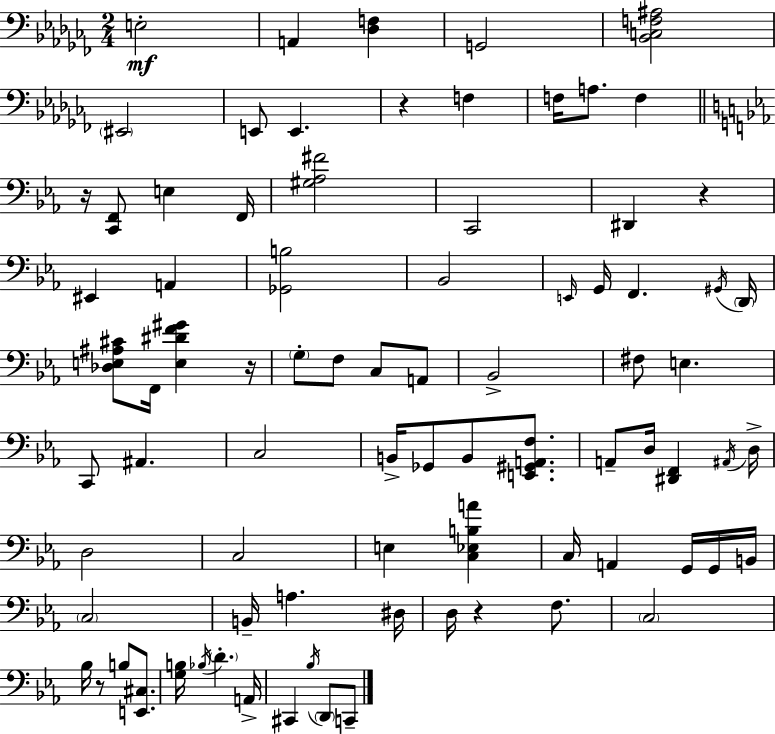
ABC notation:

X:1
T:
M:2/4
L:1/8
K:Abm clef=bass
!mf!.=E,4 | =A,,2 [D,=F,]2 | =G,,4 | [B,,=C,=F,^A,]4 |
^E,,4 | =E,, =E,,3 | z2 =F,2 | =F,/2 =A,3/2 =F,2 ||
K:Eb clef=bass
z/2 [C,,F,,] =E,2 F,,/2 | [^G,A,^F]4 | C,,4 | ^D,,2 z2 |
^E,,2 =A,,2 | [_G,,=B,]4 | B,,4 | {=E,,/2} G,,/2 F,,3 {/^G,,/2} D,,/2 |
[_D,=E,^A,^C] F,,/2 [=E,^DF^G]2 z/2 | .G, F, C, =A,, | !accent!B,,4 | ^F, =E,3 |
C,, ^A,,3 | C,4 | !accent!=B,,/2 _G,, =B,, [=E,,^G,,=A,,F,]3/2 | !tenuto!=A,, D,/2 [^D,,F,,]2 {/^A,,/2} !accent!=D,/2 |
D,4 | C,4 | =E,2 [C,_E,=B,=A]2 | C,/2 =A,,2 G,,/2 G,,/2 =B,,/2 |
C,4 | !tenuto!=B,,/2 =A,3 ^D,/2 | D,/2 z2 F,3/2 | C,4 |
B,/2 z =B, [=E,,^C,]3/2 | [G,=B,]/2 {/_B,/2} .D3 !accent!=A,,/2 | ^C,,2 {/B,/2} D,, !tenuto!=C,, |]